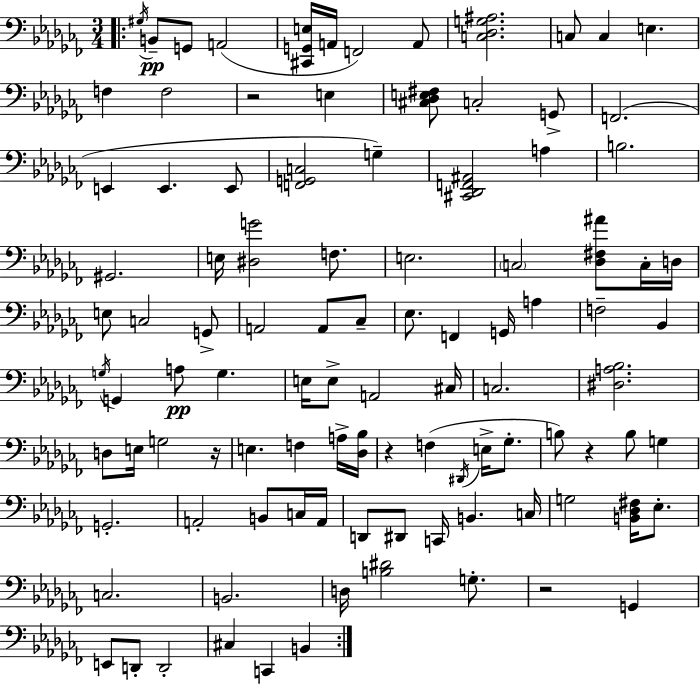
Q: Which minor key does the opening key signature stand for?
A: Ab minor